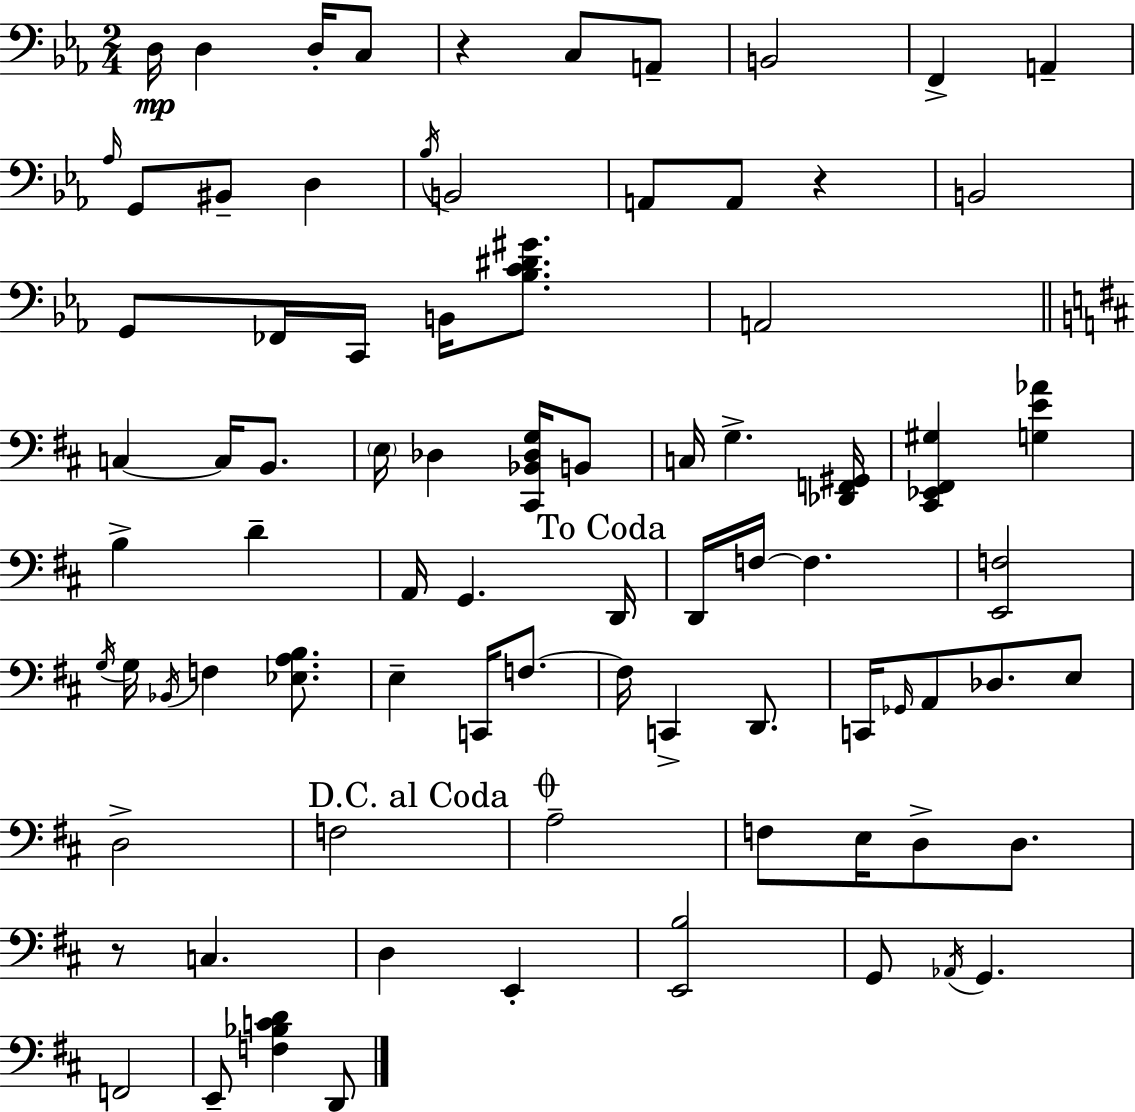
D3/s D3/q D3/s C3/e R/q C3/e A2/e B2/h F2/q A2/q {Ab3/s} G2/e B#2/e D3/q {Bb3/s} B2/h A2/e A2/e R/q B2/h G2/e Fb2/s C2/s B2/s [Bb3,C4,D#4,G#4]/e. A2/h C3/q C3/s B2/e. E3/s Db3/q [C#2,Bb2,Db3,G3]/s B2/e C3/s G3/q. [Db2,F2,G#2]/s [C#2,Eb2,F#2,G#3]/q [G3,E4,Ab4]/q B3/q D4/q A2/s G2/q. D2/s D2/s F3/s F3/q. [E2,F3]/h {G3/s} G3/s {Bb2/s} F3/q [Eb3,A3,B3]/e. E3/q C2/s F3/e. F3/s C2/q D2/e. C2/s {Gb2/s} A2/e Db3/e. E3/e D3/h F3/h A3/h F3/e E3/s D3/e D3/e. R/e C3/q. D3/q E2/q [E2,B3]/h G2/e {Ab2/s} G2/q. F2/h E2/e [F3,Bb3,C4,D4]/q D2/e